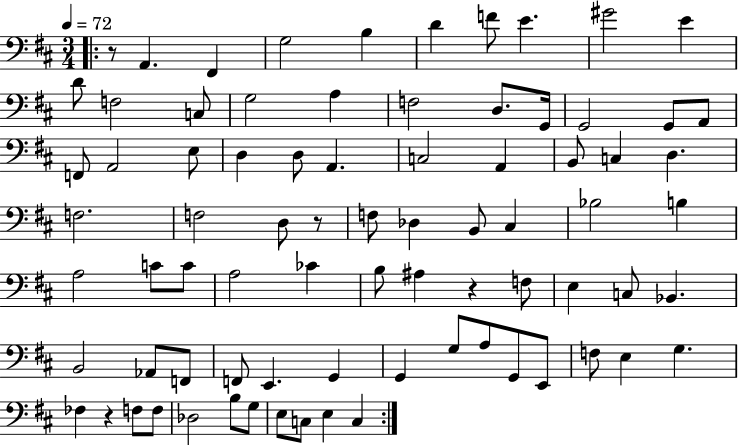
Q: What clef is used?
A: bass